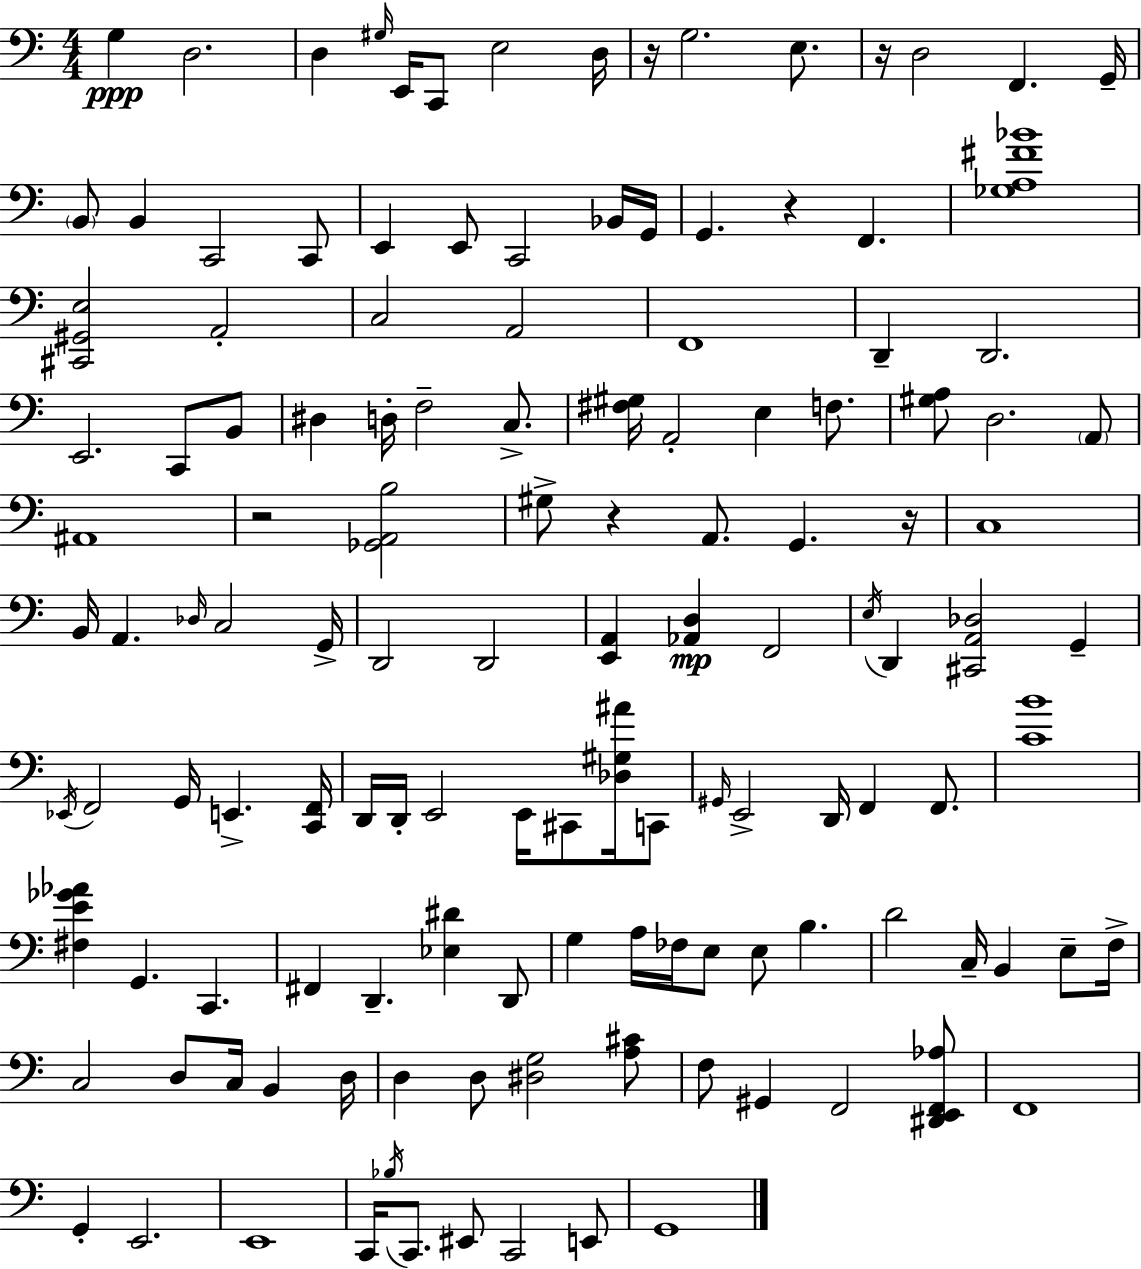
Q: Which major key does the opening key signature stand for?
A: C major